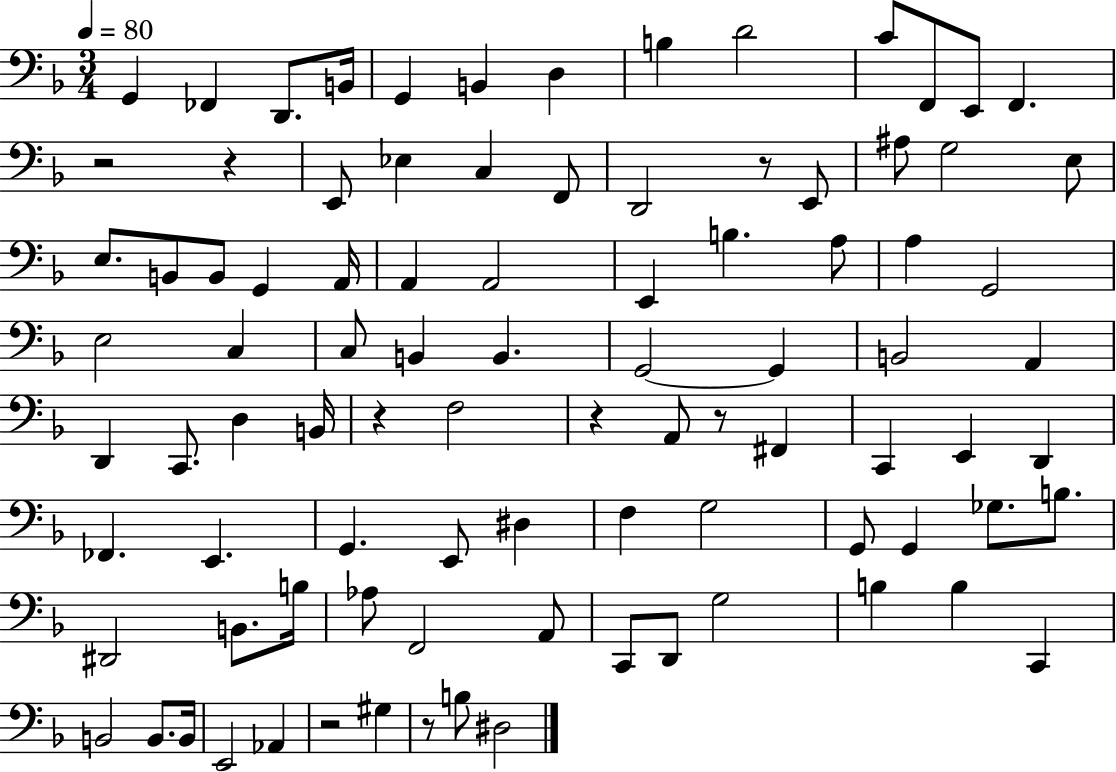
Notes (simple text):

G2/q Fb2/q D2/e. B2/s G2/q B2/q D3/q B3/q D4/h C4/e F2/e E2/e F2/q. R/h R/q E2/e Eb3/q C3/q F2/e D2/h R/e E2/e A#3/e G3/h E3/e E3/e. B2/e B2/e G2/q A2/s A2/q A2/h E2/q B3/q. A3/e A3/q G2/h E3/h C3/q C3/e B2/q B2/q. G2/h G2/q B2/h A2/q D2/q C2/e. D3/q B2/s R/q F3/h R/q A2/e R/e F#2/q C2/q E2/q D2/q Fb2/q. E2/q. G2/q. E2/e D#3/q F3/q G3/h G2/e G2/q Gb3/e. B3/e. D#2/h B2/e. B3/s Ab3/e F2/h A2/e C2/e D2/e G3/h B3/q B3/q C2/q B2/h B2/e. B2/s E2/h Ab2/q R/h G#3/q R/e B3/e D#3/h